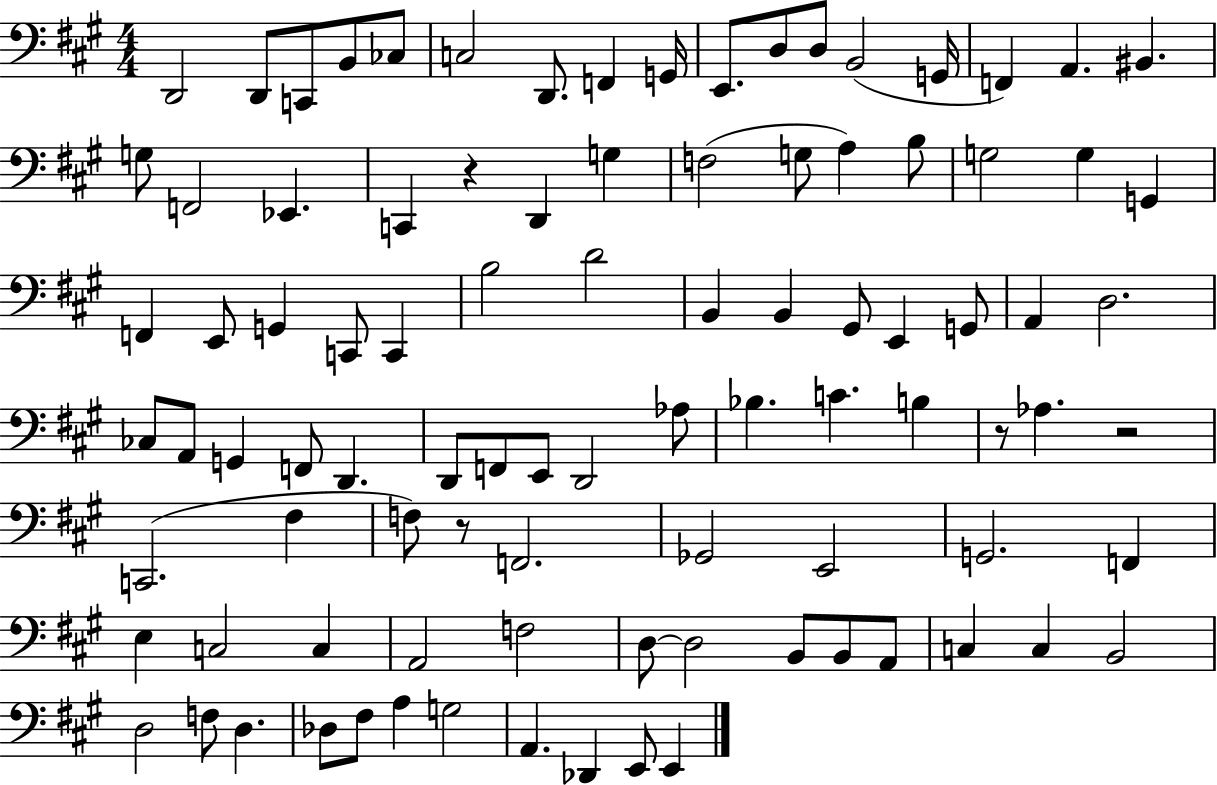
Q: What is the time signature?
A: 4/4